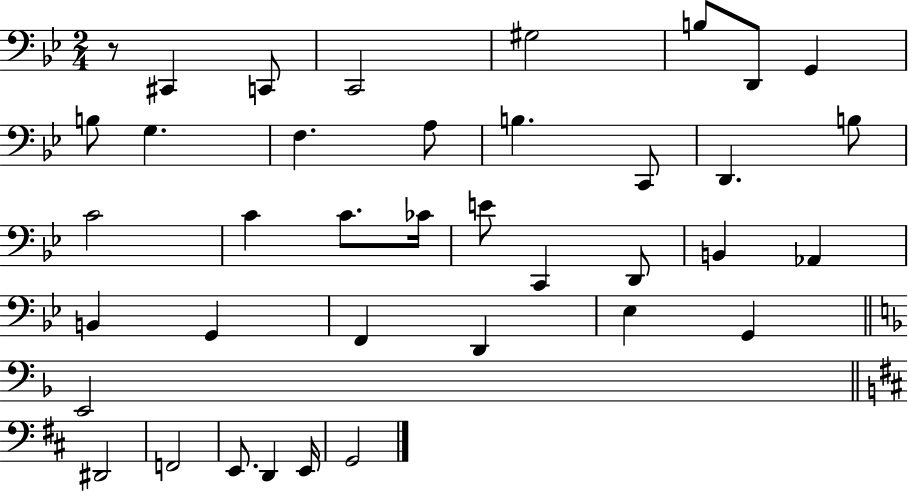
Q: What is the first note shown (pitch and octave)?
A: C#2